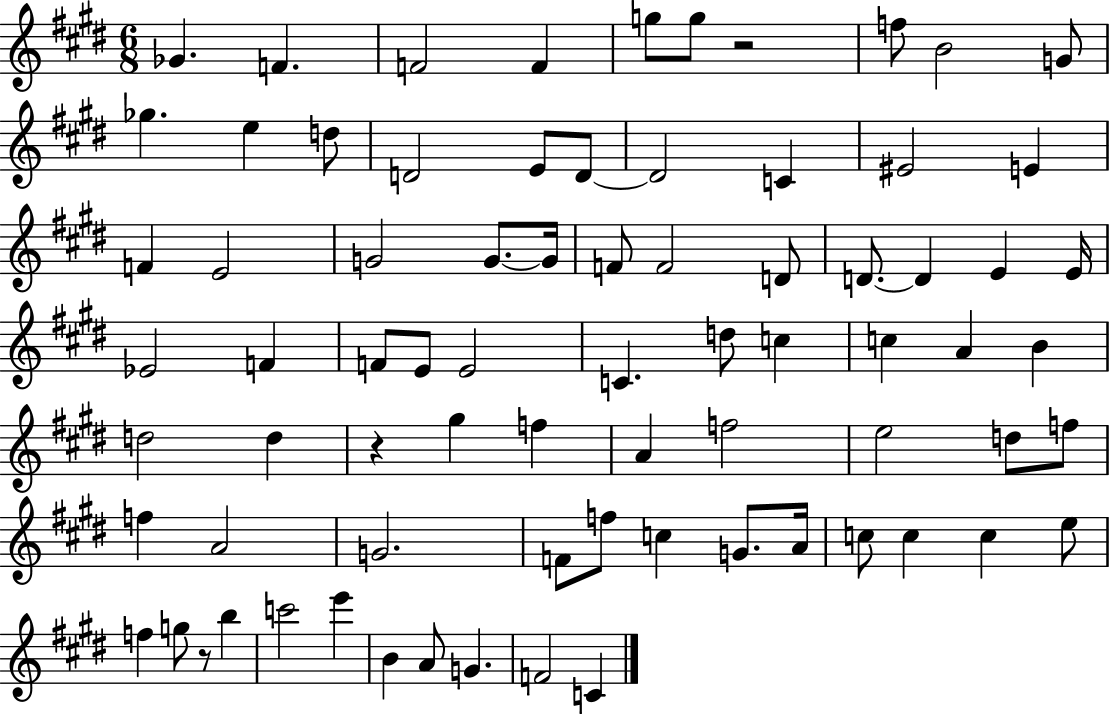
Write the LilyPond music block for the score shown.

{
  \clef treble
  \numericTimeSignature
  \time 6/8
  \key e \major
  ges'4. f'4. | f'2 f'4 | g''8 g''8 r2 | f''8 b'2 g'8 | \break ges''4. e''4 d''8 | d'2 e'8 d'8~ | d'2 c'4 | eis'2 e'4 | \break f'4 e'2 | g'2 g'8.~ g'16 | f'8 f'2 d'8 | d'8.~ d'4 e'4 e'16 | \break ees'2 f'4 | f'8 e'8 e'2 | c'4. d''8 c''4 | c''4 a'4 b'4 | \break d''2 d''4 | r4 gis''4 f''4 | a'4 f''2 | e''2 d''8 f''8 | \break f''4 a'2 | g'2. | f'8 f''8 c''4 g'8. a'16 | c''8 c''4 c''4 e''8 | \break f''4 g''8 r8 b''4 | c'''2 e'''4 | b'4 a'8 g'4. | f'2 c'4 | \break \bar "|."
}